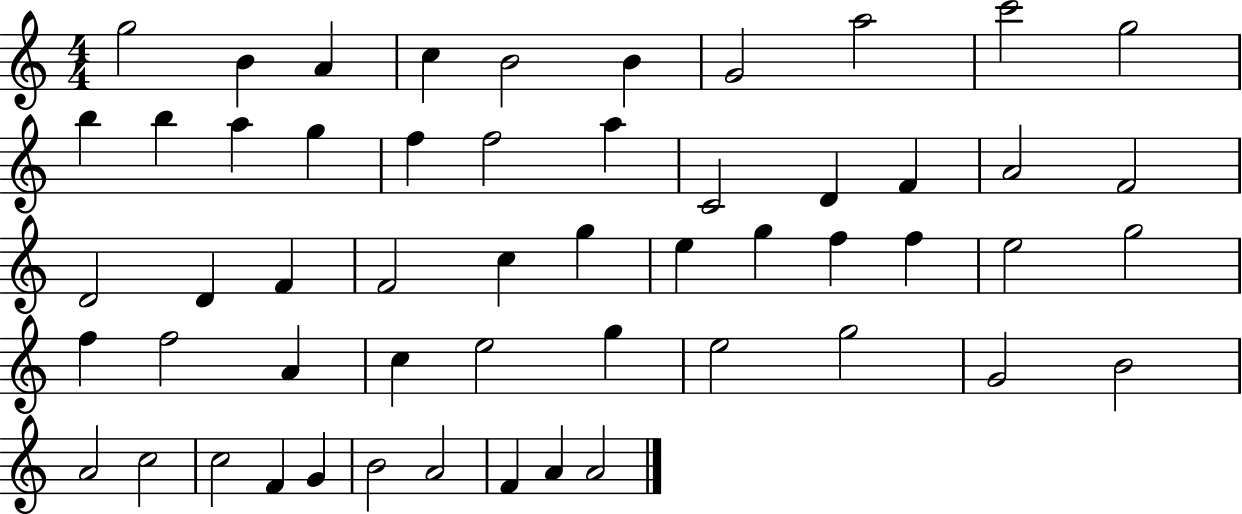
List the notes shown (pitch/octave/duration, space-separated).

G5/h B4/q A4/q C5/q B4/h B4/q G4/h A5/h C6/h G5/h B5/q B5/q A5/q G5/q F5/q F5/h A5/q C4/h D4/q F4/q A4/h F4/h D4/h D4/q F4/q F4/h C5/q G5/q E5/q G5/q F5/q F5/q E5/h G5/h F5/q F5/h A4/q C5/q E5/h G5/q E5/h G5/h G4/h B4/h A4/h C5/h C5/h F4/q G4/q B4/h A4/h F4/q A4/q A4/h